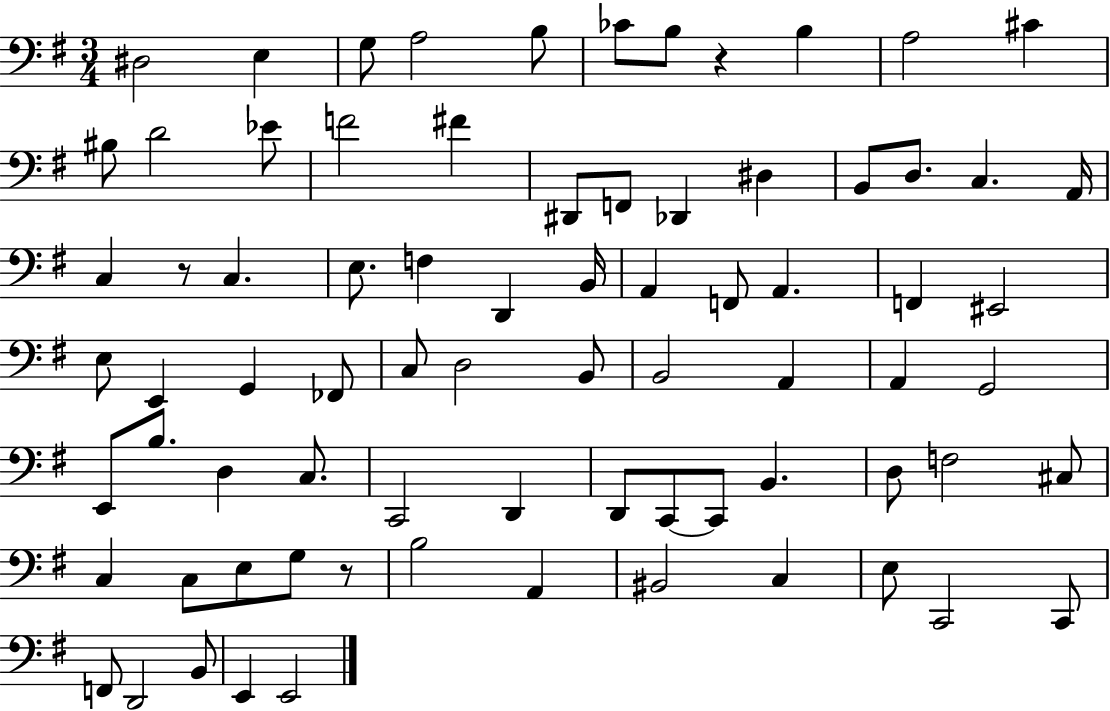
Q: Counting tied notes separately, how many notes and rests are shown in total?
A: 77